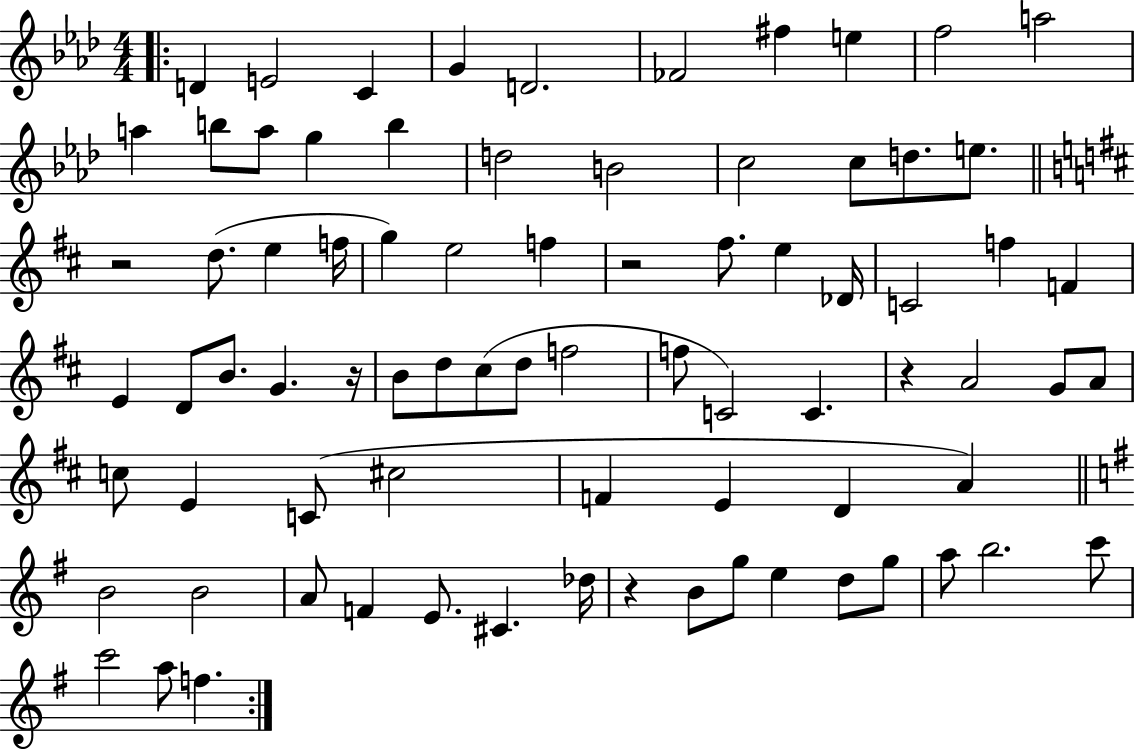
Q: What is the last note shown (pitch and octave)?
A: F5